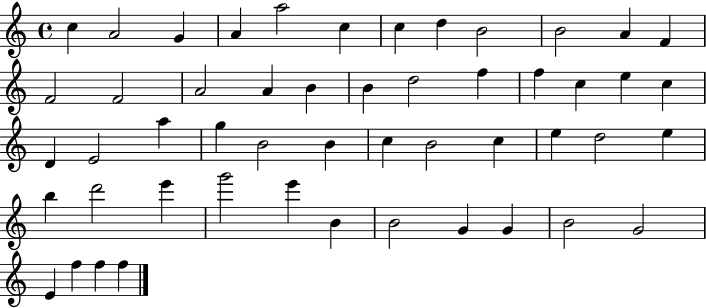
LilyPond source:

{
  \clef treble
  \time 4/4
  \defaultTimeSignature
  \key c \major
  c''4 a'2 g'4 | a'4 a''2 c''4 | c''4 d''4 b'2 | b'2 a'4 f'4 | \break f'2 f'2 | a'2 a'4 b'4 | b'4 d''2 f''4 | f''4 c''4 e''4 c''4 | \break d'4 e'2 a''4 | g''4 b'2 b'4 | c''4 b'2 c''4 | e''4 d''2 e''4 | \break b''4 d'''2 e'''4 | g'''2 e'''4 b'4 | b'2 g'4 g'4 | b'2 g'2 | \break e'4 f''4 f''4 f''4 | \bar "|."
}